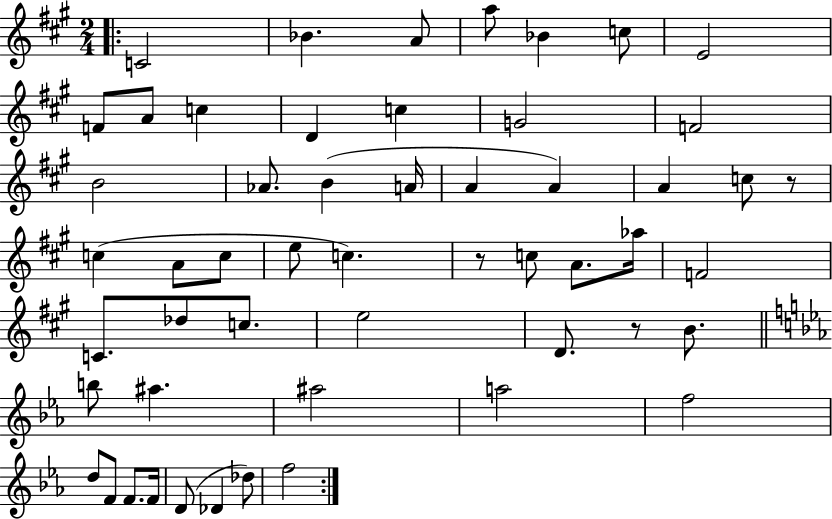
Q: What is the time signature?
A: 2/4